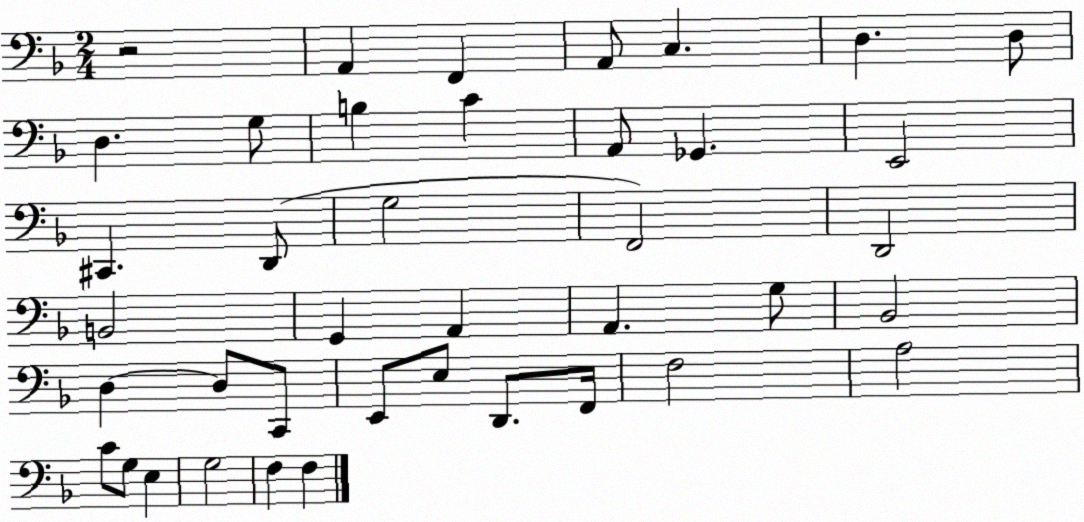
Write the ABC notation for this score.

X:1
T:
M:2/4
L:1/8
K:F clef=bass
z4 | A,,2 F,,2 | A,, C,3 | D,3 D, |
D,3 G, | =B,2 C2 | A,, _G,,3 | E,,4 |
^C,,3 (D,, | G,4 | F,,4) | D,,4 |
=B,,4 | G,,2 A,,2 | A,,3 G, | B,,4 |
D,2- D, C,, | E,, E, D,,3/2 F,,/2 | F,4 | A,4 |
C G, E,2 | G,4 | F,2 F,2 |]